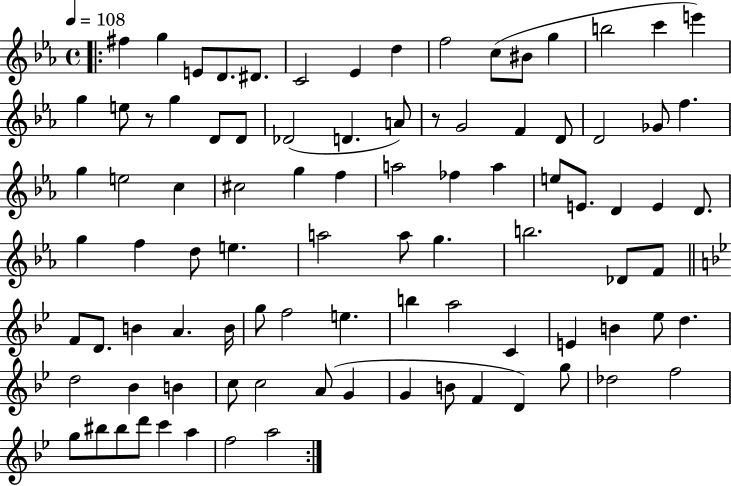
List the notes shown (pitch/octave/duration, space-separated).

F#5/q G5/q E4/e D4/e. D#4/e. C4/h Eb4/q D5/q F5/h C5/e B#4/e G5/q B5/h C6/q E6/q G5/q E5/e R/e G5/q D4/e D4/e Db4/h D4/q. A4/e R/e G4/h F4/q D4/e D4/h Gb4/e F5/q. G5/q E5/h C5/q C#5/h G5/q F5/q A5/h Fb5/q A5/q E5/e E4/e. D4/q E4/q D4/e. G5/q F5/q D5/e E5/q. A5/h A5/e G5/q. B5/h. Db4/e F4/e F4/e D4/e. B4/q A4/q. B4/s G5/e F5/h E5/q. B5/q A5/h C4/q E4/q B4/q Eb5/e D5/q. D5/h Bb4/q B4/q C5/e C5/h A4/e G4/q G4/q B4/e F4/q D4/q G5/e Db5/h F5/h G5/e B#5/e B#5/e D6/e C6/q A5/q F5/h A5/h